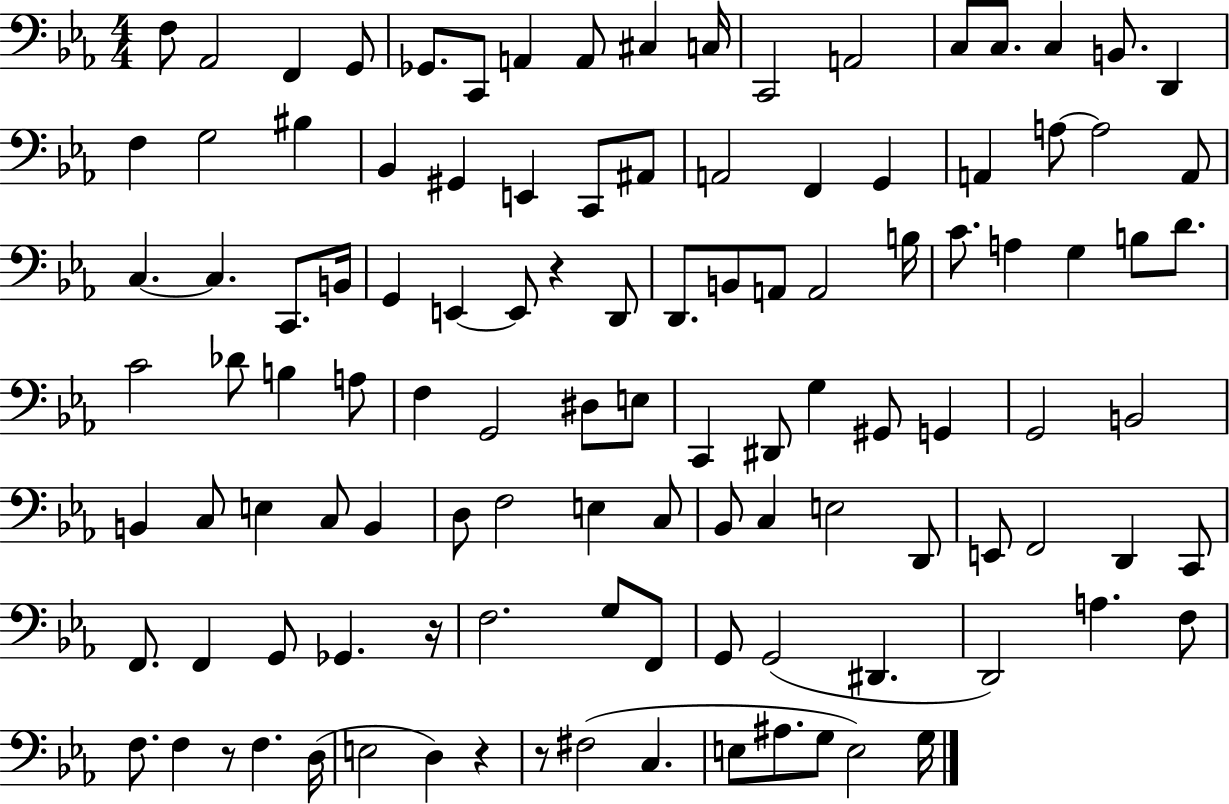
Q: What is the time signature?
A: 4/4